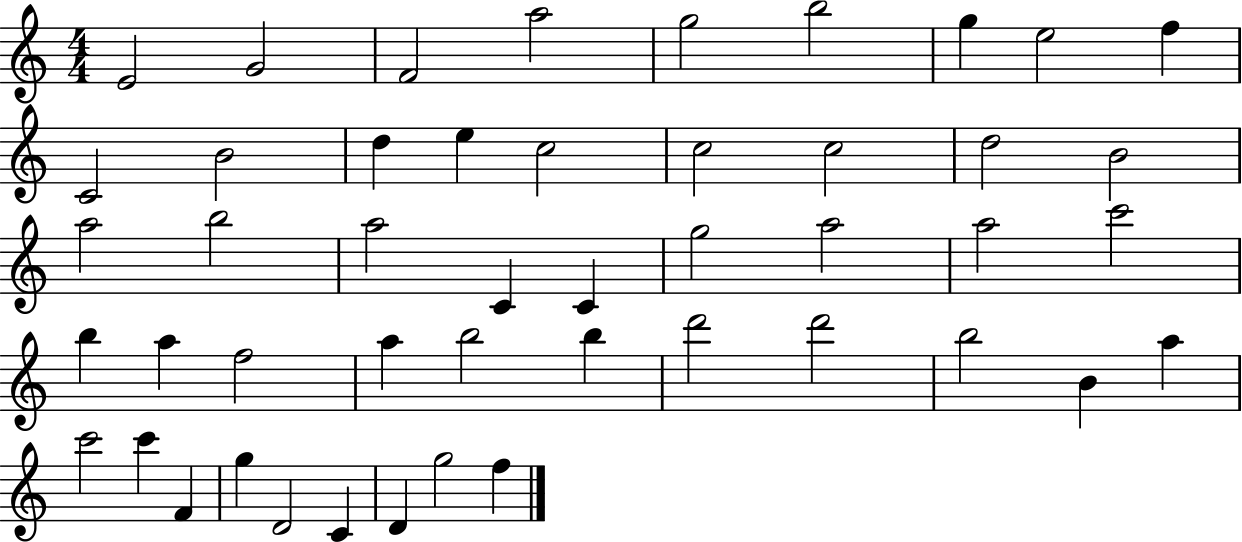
E4/h G4/h F4/h A5/h G5/h B5/h G5/q E5/h F5/q C4/h B4/h D5/q E5/q C5/h C5/h C5/h D5/h B4/h A5/h B5/h A5/h C4/q C4/q G5/h A5/h A5/h C6/h B5/q A5/q F5/h A5/q B5/h B5/q D6/h D6/h B5/h B4/q A5/q C6/h C6/q F4/q G5/q D4/h C4/q D4/q G5/h F5/q